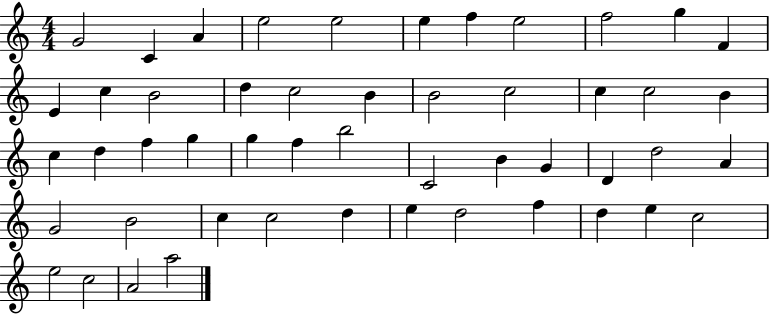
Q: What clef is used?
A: treble